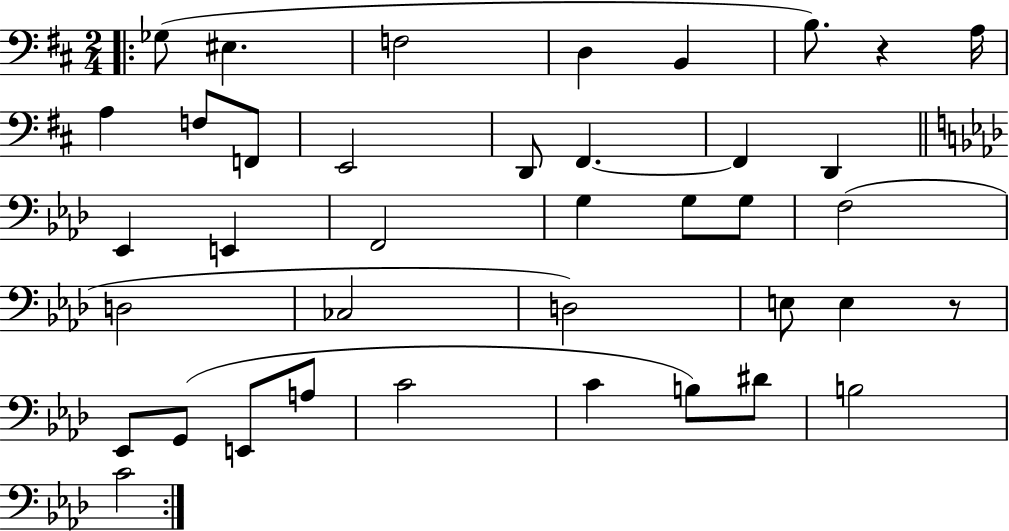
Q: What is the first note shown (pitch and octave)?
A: Gb3